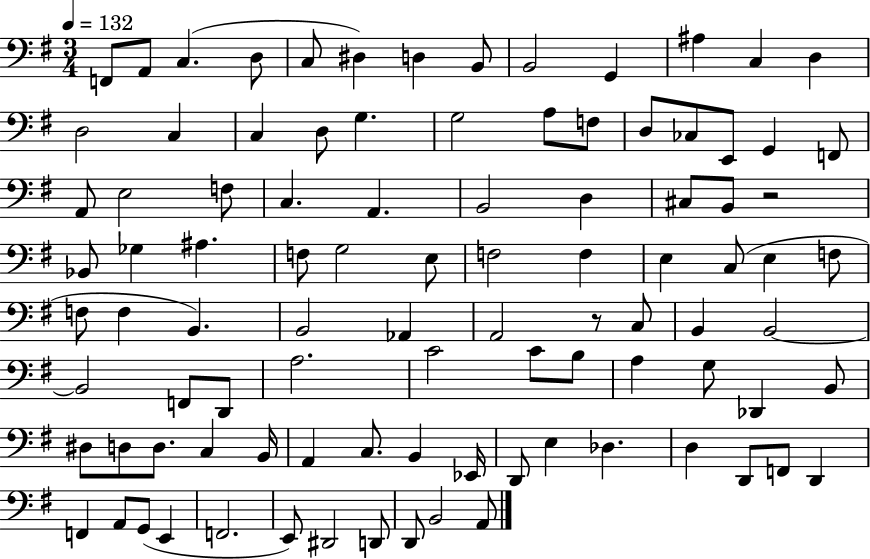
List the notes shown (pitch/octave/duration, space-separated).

F2/e A2/e C3/q. D3/e C3/e D#3/q D3/q B2/e B2/h G2/q A#3/q C3/q D3/q D3/h C3/q C3/q D3/e G3/q. G3/h A3/e F3/e D3/e Cb3/e E2/e G2/q F2/e A2/e E3/h F3/e C3/q. A2/q. B2/h D3/q C#3/e B2/e R/h Bb2/e Gb3/q A#3/q. F3/e G3/h E3/e F3/h F3/q E3/q C3/e E3/q F3/e F3/e F3/q B2/q. B2/h Ab2/q A2/h R/e C3/e B2/q B2/h B2/h F2/e D2/e A3/h. C4/h C4/e B3/e A3/q G3/e Db2/q B2/e D#3/e D3/e D3/e. C3/q B2/s A2/q C3/e. B2/q Eb2/s D2/e E3/q Db3/q. D3/q D2/e F2/e D2/q F2/q A2/e G2/e E2/q F2/h. E2/e D#2/h D2/e D2/e B2/h A2/e